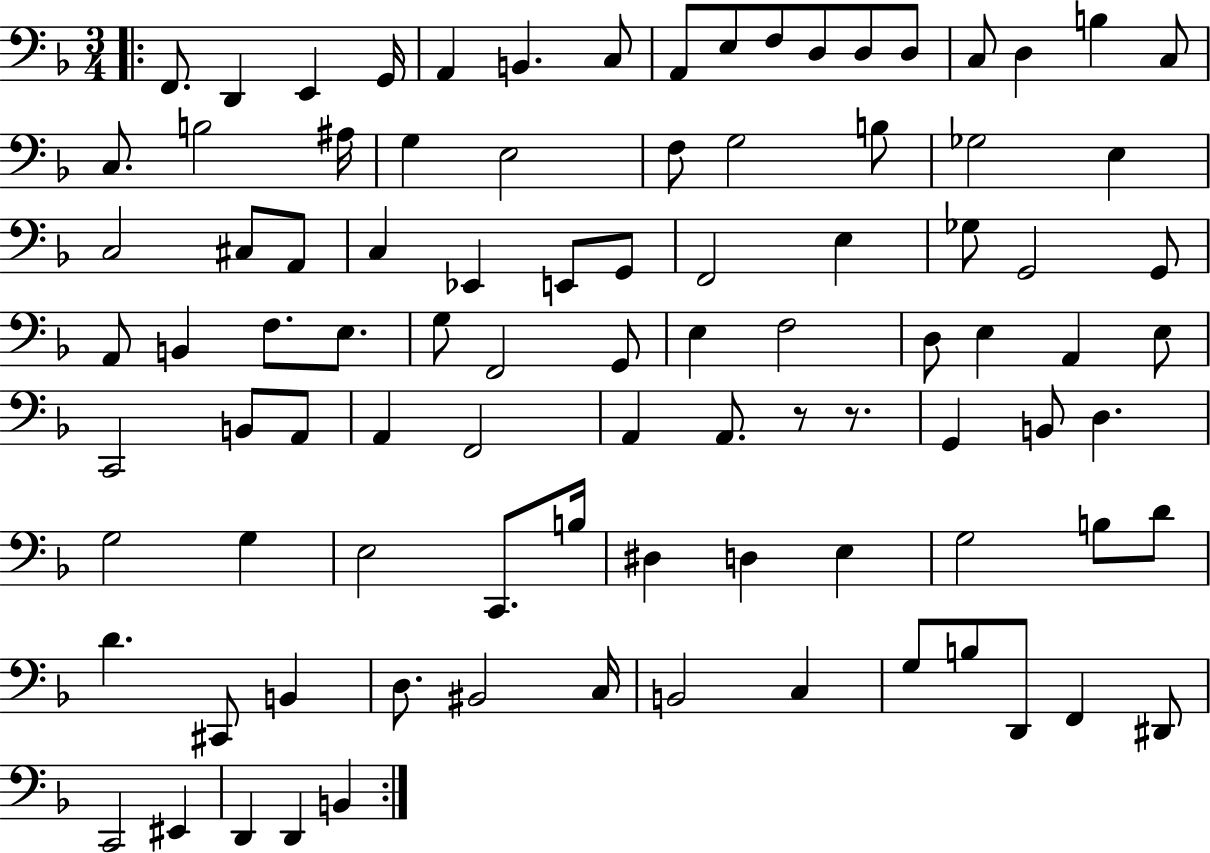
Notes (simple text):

F2/e. D2/q E2/q G2/s A2/q B2/q. C3/e A2/e E3/e F3/e D3/e D3/e D3/e C3/e D3/q B3/q C3/e C3/e. B3/h A#3/s G3/q E3/h F3/e G3/h B3/e Gb3/h E3/q C3/h C#3/e A2/e C3/q Eb2/q E2/e G2/e F2/h E3/q Gb3/e G2/h G2/e A2/e B2/q F3/e. E3/e. G3/e F2/h G2/e E3/q F3/h D3/e E3/q A2/q E3/e C2/h B2/e A2/e A2/q F2/h A2/q A2/e. R/e R/e. G2/q B2/e D3/q. G3/h G3/q E3/h C2/e. B3/s D#3/q D3/q E3/q G3/h B3/e D4/e D4/q. C#2/e B2/q D3/e. B#2/h C3/s B2/h C3/q G3/e B3/e D2/e F2/q D#2/e C2/h E#2/q D2/q D2/q B2/q